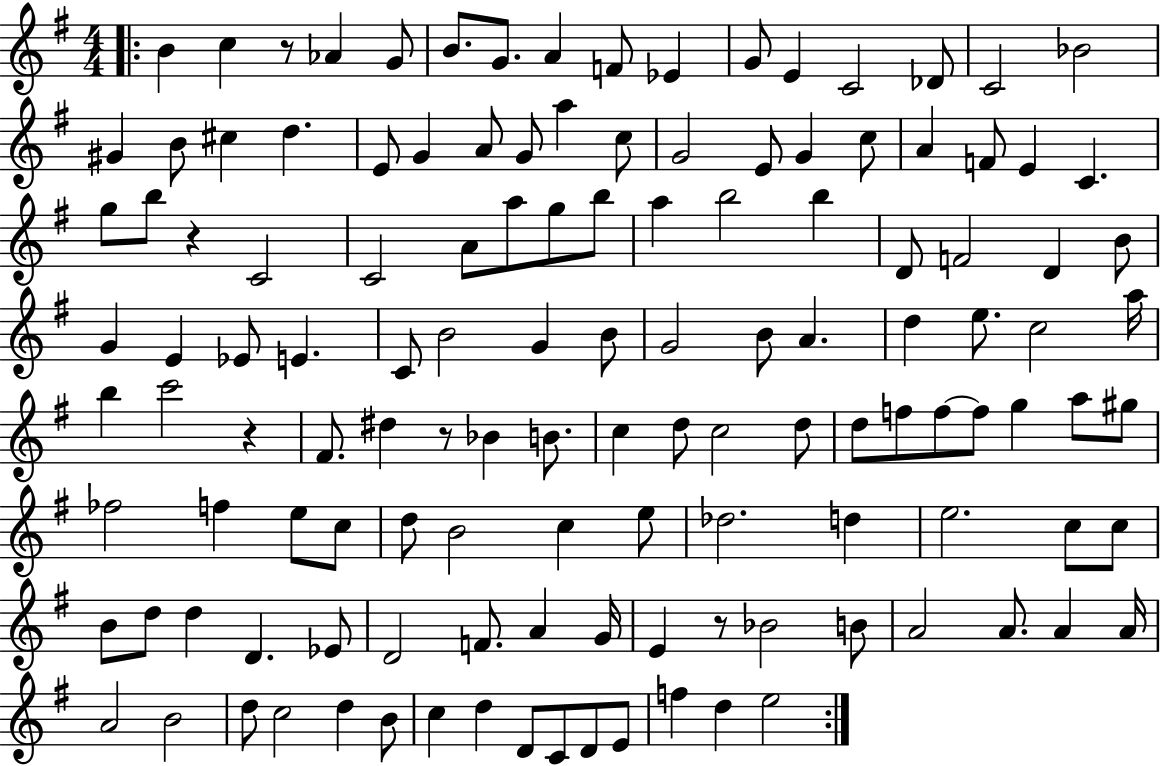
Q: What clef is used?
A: treble